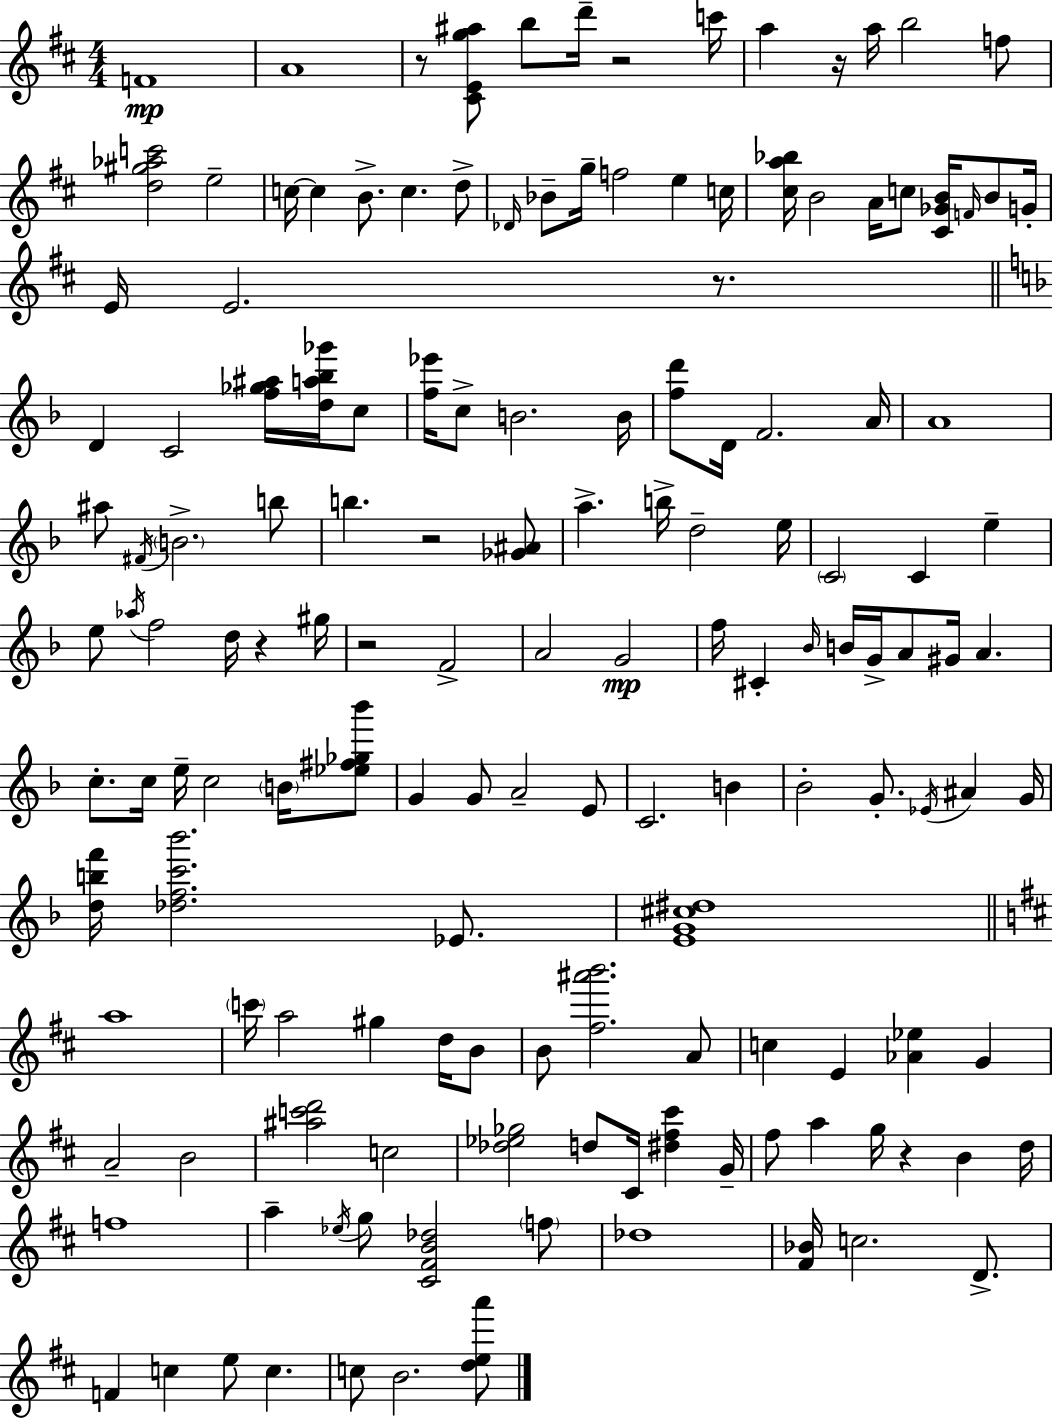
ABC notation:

X:1
T:
M:4/4
L:1/8
K:D
!mp!=F8 | A8 | z [CEg^a] b !tenuto!d'/2 z4 =c'/2 | a2 z/2 a/2 b4 =f |
[d^g_a=c']4 !tenuto!e4 | =c/2- =c2 !accent!B3/2 =c3 !accent!d | {_D/2} !tenuto!_B !tenuto!g/2 =f4 e2 =c/2 | [ca_b]/2 =B4 A/2 =c [^C_G=B]/2 {=F/2} =B .=G/2 |
E/2 E6 z3/2 ||
K:F
D2 C4 [f_g^a]/2 [d=ab_g']/2 c | [f_e']/2 !accent!c =B6 =B/2 | [fd'] D/2 F6 A/2 | A8 |
^a {/^F/2} !accent!=B6 =b | =b3 z4 [_G^A] | !accent!a3 !accent!=b/2 !tenuto!d4 e/2 | C4 C2 !tenuto!e2 |
e {/_a/2} f4 d/2 z2 ^g/2 | z4 !accent!F4 | A4 !mp!G4 | f/2 .^C2 {B/2} =B/2 !accent!G/2 A ^G/2 A3 |
.c3/2 c/2 !tenuto!e/2 c4 =B/2 [_e^f_g_b'] | G2 G !tenuto!A4 E | C6 =B2 | .B4 .G3/2 {/_E/2} ^A2 G/2 |
[d=bf']/2 [_dfc'_b']6 _E3/2 | [EG^c^d]8 ||
K:Bm
a8 | =c'/2 a4 ^g2 d/2 B | B [f^a'b']6 =A | =c2 E2 [_A_e]2 G2 |
!tenuto!A4 B4 | [^a=c'd']4 =c4 | [_d_e_g]4 =d C/2 [^dfc']2 !tenuto!=G/2 | f a2 g/2 z2 B2 d/2 |
=f8 | !tenuto!a2 {/_e/2} g [CFB_d]4 =f | _d8 | [F_B]/2 =c6 !accent!D3/2 |
=F2 =c2 e =c3 | =c B6 [dea'] |]